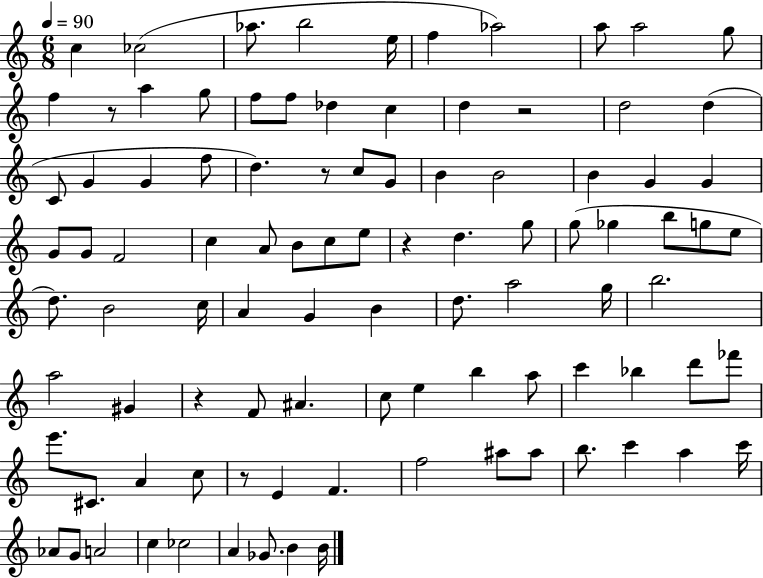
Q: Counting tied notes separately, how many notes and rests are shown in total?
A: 97